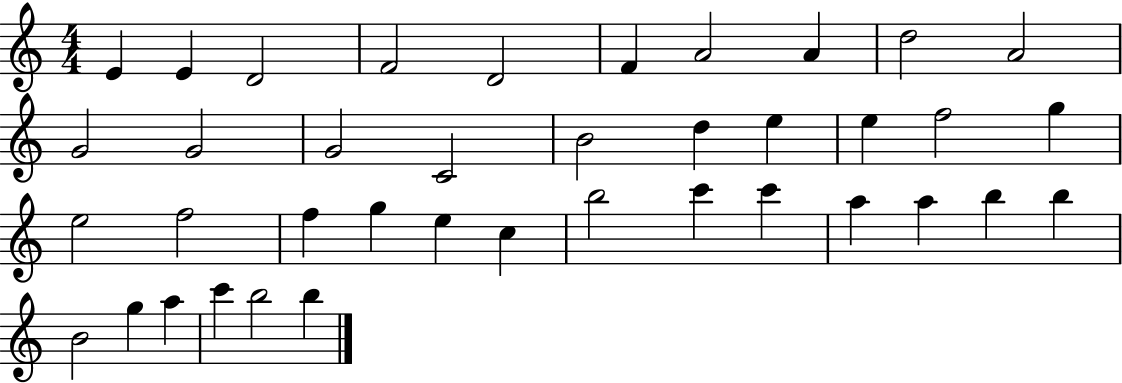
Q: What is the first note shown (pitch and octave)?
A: E4